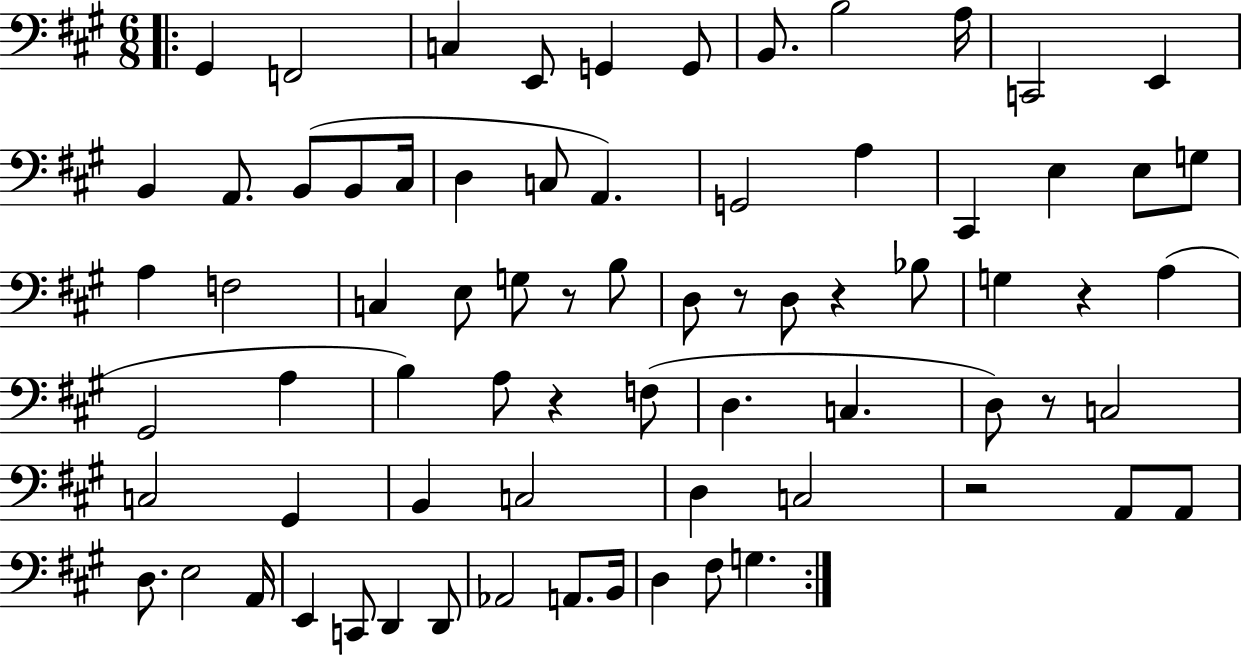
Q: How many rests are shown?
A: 7